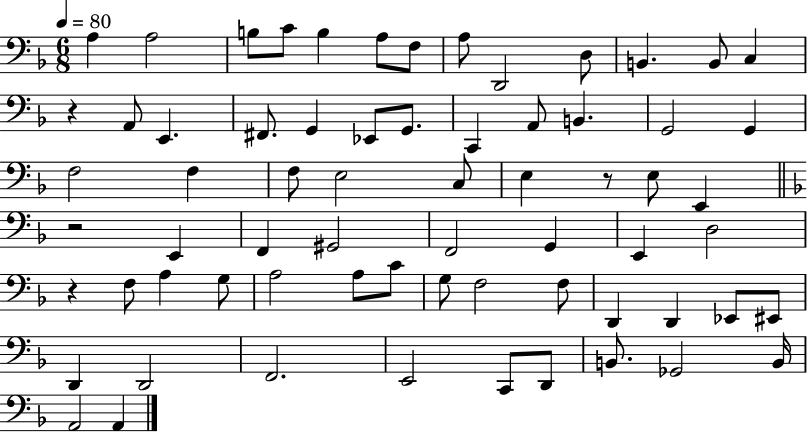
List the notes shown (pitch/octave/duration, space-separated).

A3/q A3/h B3/e C4/e B3/q A3/e F3/e A3/e D2/h D3/e B2/q. B2/e C3/q R/q A2/e E2/q. F#2/e. G2/q Eb2/e G2/e. C2/q A2/e B2/q. G2/h G2/q F3/h F3/q F3/e E3/h C3/e E3/q R/e E3/e E2/q R/h E2/q F2/q G#2/h F2/h G2/q E2/q D3/h R/q F3/e A3/q G3/e A3/h A3/e C4/e G3/e F3/h F3/e D2/q D2/q Eb2/e E#2/e D2/q D2/h F2/h. E2/h C2/e D2/e B2/e. Gb2/h B2/s A2/h A2/q